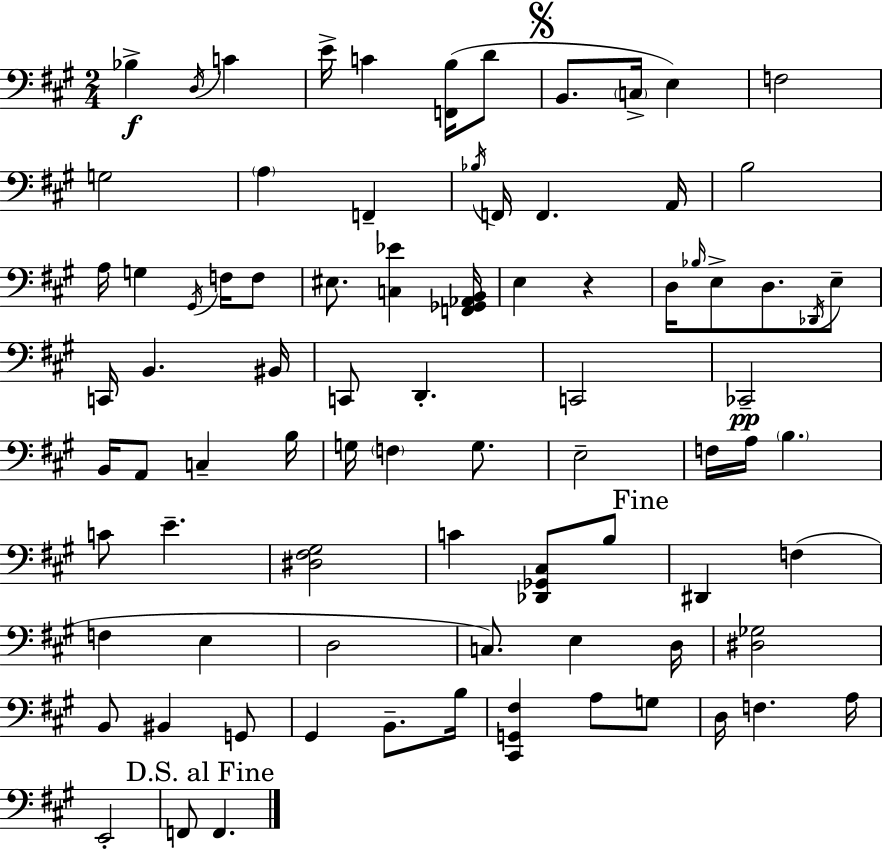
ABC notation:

X:1
T:
M:2/4
L:1/8
K:A clef=bass
!f!!accent!_B,2 {/D,/2} =C2 | !accent!E/2 =C2 ([=F,,B,]/2 D !segno!| B,,3/2 !accent!=C,/2 E,2) | =F,4 |
=G,4 | A,2 !tenuto!=F,,2 | {/_B,/2} =F,,/2 =F,,3 A,,/2 | B,4 |
A,/2 =G,2 {/^G,,/2} =F,/2 =F, | ^E,3/2 [=C,_E]2 [=F,,_G,,_A,,B,,]/2 | E,2 z2 | D,/2 {_B,/2} !accent!E, D,3/2 {/_D,,/2} !tenuto!E, |
=C,,/2 B,,3 ^B,,/2 | =C,, .D,,3 | =C,,4 | !pp!!tenuto!_C,,4 |
B,,/2 A,, !tenuto!=C,2 B,/2 | =G,/2 =F,2 =G,3/2 | !tenuto!E,4 | =F,/2 A,/2 B,3 |
=C !tenuto!E3 | [^D,F,G,]4 | =C2 [_D,,_G,,^C,] B, "^Fine"| ^D,,2 (=F,2 |
=F,2 E,2 | D,4 | =C,3/2) E,2 D,/2 | [^D,_G,]4 |
B,, ^B,,2 =G,, | G,,2 !tenuto!B,,3/2 B,/2 | [C,,=G,,F,]2 A, =G, | D,/2 =F,3 A,/2 |
.E,,4 | =F,, =F,,3 "^D.S. al Fine"|]